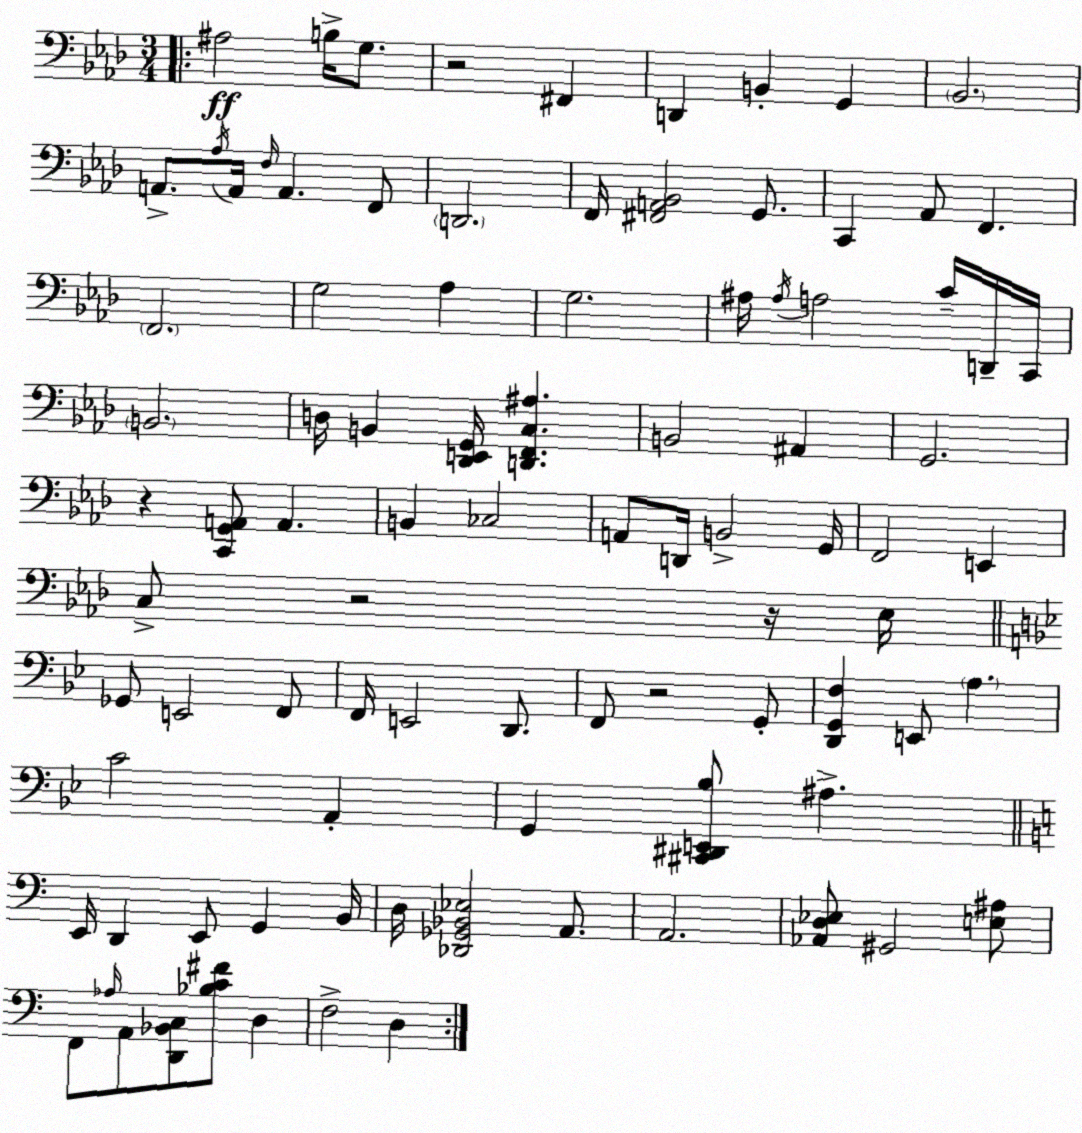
X:1
T:
M:3/4
L:1/8
K:Fm clef=bass
|: !ff!^A,4 !accent!=B,/2 G,3/2 | z4 ^F,,2 | =D,,2 .=B,,2 G,,2 | B,,6 |
!accent!=A,,3/2 {/_A,/2} =A,,/2 {F,/2} =A,,3 F,, | =D,,6 | F,,/2 [^F,,=A,,B,,]4 G,,3/2 | C,,2 A,, F,,3 |
F,,6 | G,4 A,2 | G,6 | ^A,/2 {/^A,/2} =A,4 !tenuto!C/2 !tenuto!=D,,/2 C,,/2 |
=B,,6 | =D,/2 =B,,2 [_D,,=E,,G,,]/2 [=D,,F,,C,^A,]3 | =B,,4 ^A,,2 | G,,6 |
z2 [C,,G,,=A,,] =A,,3 | =B,,2 _C,4 | =A,, =D,,/2 !accent!=B,,4 G,,/2 | F,,4 =E,,2 |
!accent!C, z4 z/2 E,/2 ||
K:Bb clef=bass
_G,, =E,,4 F,, | F,,/2 =E,,4 D,,3/2 | F,, z4 .G,, | [D,,G,,F,]2 =E,, A,3 |
C4 .A,,2 | G,,2 [^C,,^D,,=E,,B,] !accent!^A,3 ||
K:Am clef=bass
E,,/2 D,,2 E,, G,,2 B,,/2 | D,/2 [_D,,_G,,_B,,_E,]4 A,,3/2 | A,,6 | [_A,,D,_E,] ^G,,4 [=E,^A,] |
F,, {_A,/2} =A,, [D,,_B,,C,] [_B,C^F] D,2 | !accent!F,4 D,2 :|